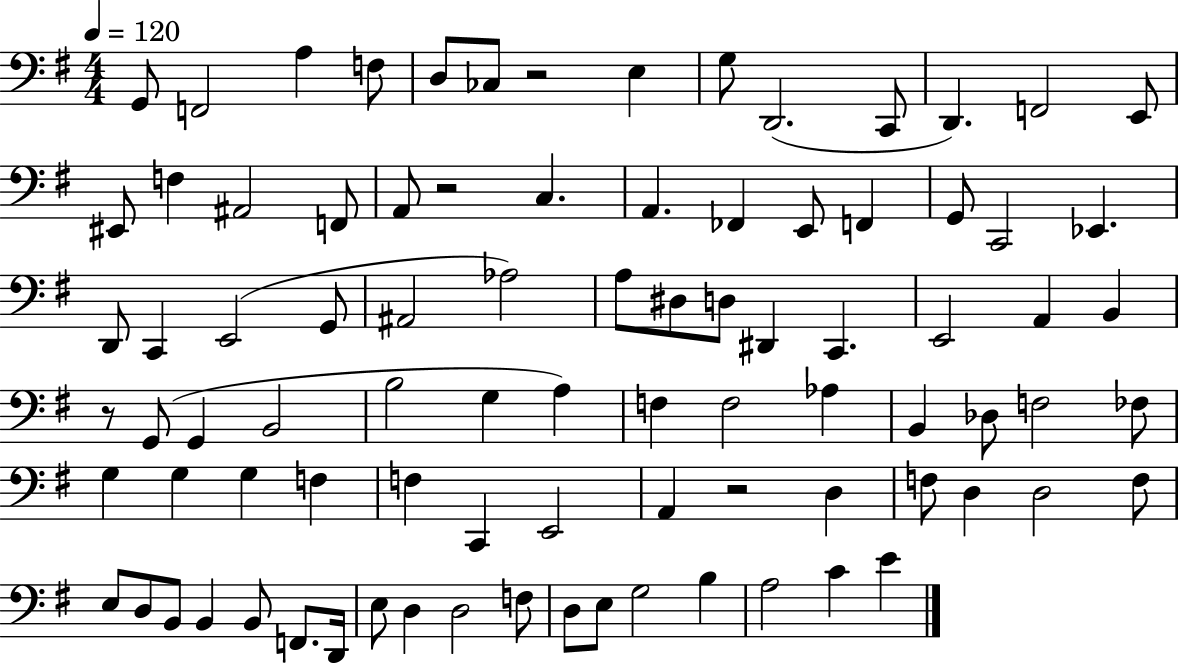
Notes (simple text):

G2/e F2/h A3/q F3/e D3/e Cb3/e R/h E3/q G3/e D2/h. C2/e D2/q. F2/h E2/e E#2/e F3/q A#2/h F2/e A2/e R/h C3/q. A2/q. Fb2/q E2/e F2/q G2/e C2/h Eb2/q. D2/e C2/q E2/h G2/e A#2/h Ab3/h A3/e D#3/e D3/e D#2/q C2/q. E2/h A2/q B2/q R/e G2/e G2/q B2/h B3/h G3/q A3/q F3/q F3/h Ab3/q B2/q Db3/e F3/h Fb3/e G3/q G3/q G3/q F3/q F3/q C2/q E2/h A2/q R/h D3/q F3/e D3/q D3/h F3/e E3/e D3/e B2/e B2/q B2/e F2/e. D2/s E3/e D3/q D3/h F3/e D3/e E3/e G3/h B3/q A3/h C4/q E4/q